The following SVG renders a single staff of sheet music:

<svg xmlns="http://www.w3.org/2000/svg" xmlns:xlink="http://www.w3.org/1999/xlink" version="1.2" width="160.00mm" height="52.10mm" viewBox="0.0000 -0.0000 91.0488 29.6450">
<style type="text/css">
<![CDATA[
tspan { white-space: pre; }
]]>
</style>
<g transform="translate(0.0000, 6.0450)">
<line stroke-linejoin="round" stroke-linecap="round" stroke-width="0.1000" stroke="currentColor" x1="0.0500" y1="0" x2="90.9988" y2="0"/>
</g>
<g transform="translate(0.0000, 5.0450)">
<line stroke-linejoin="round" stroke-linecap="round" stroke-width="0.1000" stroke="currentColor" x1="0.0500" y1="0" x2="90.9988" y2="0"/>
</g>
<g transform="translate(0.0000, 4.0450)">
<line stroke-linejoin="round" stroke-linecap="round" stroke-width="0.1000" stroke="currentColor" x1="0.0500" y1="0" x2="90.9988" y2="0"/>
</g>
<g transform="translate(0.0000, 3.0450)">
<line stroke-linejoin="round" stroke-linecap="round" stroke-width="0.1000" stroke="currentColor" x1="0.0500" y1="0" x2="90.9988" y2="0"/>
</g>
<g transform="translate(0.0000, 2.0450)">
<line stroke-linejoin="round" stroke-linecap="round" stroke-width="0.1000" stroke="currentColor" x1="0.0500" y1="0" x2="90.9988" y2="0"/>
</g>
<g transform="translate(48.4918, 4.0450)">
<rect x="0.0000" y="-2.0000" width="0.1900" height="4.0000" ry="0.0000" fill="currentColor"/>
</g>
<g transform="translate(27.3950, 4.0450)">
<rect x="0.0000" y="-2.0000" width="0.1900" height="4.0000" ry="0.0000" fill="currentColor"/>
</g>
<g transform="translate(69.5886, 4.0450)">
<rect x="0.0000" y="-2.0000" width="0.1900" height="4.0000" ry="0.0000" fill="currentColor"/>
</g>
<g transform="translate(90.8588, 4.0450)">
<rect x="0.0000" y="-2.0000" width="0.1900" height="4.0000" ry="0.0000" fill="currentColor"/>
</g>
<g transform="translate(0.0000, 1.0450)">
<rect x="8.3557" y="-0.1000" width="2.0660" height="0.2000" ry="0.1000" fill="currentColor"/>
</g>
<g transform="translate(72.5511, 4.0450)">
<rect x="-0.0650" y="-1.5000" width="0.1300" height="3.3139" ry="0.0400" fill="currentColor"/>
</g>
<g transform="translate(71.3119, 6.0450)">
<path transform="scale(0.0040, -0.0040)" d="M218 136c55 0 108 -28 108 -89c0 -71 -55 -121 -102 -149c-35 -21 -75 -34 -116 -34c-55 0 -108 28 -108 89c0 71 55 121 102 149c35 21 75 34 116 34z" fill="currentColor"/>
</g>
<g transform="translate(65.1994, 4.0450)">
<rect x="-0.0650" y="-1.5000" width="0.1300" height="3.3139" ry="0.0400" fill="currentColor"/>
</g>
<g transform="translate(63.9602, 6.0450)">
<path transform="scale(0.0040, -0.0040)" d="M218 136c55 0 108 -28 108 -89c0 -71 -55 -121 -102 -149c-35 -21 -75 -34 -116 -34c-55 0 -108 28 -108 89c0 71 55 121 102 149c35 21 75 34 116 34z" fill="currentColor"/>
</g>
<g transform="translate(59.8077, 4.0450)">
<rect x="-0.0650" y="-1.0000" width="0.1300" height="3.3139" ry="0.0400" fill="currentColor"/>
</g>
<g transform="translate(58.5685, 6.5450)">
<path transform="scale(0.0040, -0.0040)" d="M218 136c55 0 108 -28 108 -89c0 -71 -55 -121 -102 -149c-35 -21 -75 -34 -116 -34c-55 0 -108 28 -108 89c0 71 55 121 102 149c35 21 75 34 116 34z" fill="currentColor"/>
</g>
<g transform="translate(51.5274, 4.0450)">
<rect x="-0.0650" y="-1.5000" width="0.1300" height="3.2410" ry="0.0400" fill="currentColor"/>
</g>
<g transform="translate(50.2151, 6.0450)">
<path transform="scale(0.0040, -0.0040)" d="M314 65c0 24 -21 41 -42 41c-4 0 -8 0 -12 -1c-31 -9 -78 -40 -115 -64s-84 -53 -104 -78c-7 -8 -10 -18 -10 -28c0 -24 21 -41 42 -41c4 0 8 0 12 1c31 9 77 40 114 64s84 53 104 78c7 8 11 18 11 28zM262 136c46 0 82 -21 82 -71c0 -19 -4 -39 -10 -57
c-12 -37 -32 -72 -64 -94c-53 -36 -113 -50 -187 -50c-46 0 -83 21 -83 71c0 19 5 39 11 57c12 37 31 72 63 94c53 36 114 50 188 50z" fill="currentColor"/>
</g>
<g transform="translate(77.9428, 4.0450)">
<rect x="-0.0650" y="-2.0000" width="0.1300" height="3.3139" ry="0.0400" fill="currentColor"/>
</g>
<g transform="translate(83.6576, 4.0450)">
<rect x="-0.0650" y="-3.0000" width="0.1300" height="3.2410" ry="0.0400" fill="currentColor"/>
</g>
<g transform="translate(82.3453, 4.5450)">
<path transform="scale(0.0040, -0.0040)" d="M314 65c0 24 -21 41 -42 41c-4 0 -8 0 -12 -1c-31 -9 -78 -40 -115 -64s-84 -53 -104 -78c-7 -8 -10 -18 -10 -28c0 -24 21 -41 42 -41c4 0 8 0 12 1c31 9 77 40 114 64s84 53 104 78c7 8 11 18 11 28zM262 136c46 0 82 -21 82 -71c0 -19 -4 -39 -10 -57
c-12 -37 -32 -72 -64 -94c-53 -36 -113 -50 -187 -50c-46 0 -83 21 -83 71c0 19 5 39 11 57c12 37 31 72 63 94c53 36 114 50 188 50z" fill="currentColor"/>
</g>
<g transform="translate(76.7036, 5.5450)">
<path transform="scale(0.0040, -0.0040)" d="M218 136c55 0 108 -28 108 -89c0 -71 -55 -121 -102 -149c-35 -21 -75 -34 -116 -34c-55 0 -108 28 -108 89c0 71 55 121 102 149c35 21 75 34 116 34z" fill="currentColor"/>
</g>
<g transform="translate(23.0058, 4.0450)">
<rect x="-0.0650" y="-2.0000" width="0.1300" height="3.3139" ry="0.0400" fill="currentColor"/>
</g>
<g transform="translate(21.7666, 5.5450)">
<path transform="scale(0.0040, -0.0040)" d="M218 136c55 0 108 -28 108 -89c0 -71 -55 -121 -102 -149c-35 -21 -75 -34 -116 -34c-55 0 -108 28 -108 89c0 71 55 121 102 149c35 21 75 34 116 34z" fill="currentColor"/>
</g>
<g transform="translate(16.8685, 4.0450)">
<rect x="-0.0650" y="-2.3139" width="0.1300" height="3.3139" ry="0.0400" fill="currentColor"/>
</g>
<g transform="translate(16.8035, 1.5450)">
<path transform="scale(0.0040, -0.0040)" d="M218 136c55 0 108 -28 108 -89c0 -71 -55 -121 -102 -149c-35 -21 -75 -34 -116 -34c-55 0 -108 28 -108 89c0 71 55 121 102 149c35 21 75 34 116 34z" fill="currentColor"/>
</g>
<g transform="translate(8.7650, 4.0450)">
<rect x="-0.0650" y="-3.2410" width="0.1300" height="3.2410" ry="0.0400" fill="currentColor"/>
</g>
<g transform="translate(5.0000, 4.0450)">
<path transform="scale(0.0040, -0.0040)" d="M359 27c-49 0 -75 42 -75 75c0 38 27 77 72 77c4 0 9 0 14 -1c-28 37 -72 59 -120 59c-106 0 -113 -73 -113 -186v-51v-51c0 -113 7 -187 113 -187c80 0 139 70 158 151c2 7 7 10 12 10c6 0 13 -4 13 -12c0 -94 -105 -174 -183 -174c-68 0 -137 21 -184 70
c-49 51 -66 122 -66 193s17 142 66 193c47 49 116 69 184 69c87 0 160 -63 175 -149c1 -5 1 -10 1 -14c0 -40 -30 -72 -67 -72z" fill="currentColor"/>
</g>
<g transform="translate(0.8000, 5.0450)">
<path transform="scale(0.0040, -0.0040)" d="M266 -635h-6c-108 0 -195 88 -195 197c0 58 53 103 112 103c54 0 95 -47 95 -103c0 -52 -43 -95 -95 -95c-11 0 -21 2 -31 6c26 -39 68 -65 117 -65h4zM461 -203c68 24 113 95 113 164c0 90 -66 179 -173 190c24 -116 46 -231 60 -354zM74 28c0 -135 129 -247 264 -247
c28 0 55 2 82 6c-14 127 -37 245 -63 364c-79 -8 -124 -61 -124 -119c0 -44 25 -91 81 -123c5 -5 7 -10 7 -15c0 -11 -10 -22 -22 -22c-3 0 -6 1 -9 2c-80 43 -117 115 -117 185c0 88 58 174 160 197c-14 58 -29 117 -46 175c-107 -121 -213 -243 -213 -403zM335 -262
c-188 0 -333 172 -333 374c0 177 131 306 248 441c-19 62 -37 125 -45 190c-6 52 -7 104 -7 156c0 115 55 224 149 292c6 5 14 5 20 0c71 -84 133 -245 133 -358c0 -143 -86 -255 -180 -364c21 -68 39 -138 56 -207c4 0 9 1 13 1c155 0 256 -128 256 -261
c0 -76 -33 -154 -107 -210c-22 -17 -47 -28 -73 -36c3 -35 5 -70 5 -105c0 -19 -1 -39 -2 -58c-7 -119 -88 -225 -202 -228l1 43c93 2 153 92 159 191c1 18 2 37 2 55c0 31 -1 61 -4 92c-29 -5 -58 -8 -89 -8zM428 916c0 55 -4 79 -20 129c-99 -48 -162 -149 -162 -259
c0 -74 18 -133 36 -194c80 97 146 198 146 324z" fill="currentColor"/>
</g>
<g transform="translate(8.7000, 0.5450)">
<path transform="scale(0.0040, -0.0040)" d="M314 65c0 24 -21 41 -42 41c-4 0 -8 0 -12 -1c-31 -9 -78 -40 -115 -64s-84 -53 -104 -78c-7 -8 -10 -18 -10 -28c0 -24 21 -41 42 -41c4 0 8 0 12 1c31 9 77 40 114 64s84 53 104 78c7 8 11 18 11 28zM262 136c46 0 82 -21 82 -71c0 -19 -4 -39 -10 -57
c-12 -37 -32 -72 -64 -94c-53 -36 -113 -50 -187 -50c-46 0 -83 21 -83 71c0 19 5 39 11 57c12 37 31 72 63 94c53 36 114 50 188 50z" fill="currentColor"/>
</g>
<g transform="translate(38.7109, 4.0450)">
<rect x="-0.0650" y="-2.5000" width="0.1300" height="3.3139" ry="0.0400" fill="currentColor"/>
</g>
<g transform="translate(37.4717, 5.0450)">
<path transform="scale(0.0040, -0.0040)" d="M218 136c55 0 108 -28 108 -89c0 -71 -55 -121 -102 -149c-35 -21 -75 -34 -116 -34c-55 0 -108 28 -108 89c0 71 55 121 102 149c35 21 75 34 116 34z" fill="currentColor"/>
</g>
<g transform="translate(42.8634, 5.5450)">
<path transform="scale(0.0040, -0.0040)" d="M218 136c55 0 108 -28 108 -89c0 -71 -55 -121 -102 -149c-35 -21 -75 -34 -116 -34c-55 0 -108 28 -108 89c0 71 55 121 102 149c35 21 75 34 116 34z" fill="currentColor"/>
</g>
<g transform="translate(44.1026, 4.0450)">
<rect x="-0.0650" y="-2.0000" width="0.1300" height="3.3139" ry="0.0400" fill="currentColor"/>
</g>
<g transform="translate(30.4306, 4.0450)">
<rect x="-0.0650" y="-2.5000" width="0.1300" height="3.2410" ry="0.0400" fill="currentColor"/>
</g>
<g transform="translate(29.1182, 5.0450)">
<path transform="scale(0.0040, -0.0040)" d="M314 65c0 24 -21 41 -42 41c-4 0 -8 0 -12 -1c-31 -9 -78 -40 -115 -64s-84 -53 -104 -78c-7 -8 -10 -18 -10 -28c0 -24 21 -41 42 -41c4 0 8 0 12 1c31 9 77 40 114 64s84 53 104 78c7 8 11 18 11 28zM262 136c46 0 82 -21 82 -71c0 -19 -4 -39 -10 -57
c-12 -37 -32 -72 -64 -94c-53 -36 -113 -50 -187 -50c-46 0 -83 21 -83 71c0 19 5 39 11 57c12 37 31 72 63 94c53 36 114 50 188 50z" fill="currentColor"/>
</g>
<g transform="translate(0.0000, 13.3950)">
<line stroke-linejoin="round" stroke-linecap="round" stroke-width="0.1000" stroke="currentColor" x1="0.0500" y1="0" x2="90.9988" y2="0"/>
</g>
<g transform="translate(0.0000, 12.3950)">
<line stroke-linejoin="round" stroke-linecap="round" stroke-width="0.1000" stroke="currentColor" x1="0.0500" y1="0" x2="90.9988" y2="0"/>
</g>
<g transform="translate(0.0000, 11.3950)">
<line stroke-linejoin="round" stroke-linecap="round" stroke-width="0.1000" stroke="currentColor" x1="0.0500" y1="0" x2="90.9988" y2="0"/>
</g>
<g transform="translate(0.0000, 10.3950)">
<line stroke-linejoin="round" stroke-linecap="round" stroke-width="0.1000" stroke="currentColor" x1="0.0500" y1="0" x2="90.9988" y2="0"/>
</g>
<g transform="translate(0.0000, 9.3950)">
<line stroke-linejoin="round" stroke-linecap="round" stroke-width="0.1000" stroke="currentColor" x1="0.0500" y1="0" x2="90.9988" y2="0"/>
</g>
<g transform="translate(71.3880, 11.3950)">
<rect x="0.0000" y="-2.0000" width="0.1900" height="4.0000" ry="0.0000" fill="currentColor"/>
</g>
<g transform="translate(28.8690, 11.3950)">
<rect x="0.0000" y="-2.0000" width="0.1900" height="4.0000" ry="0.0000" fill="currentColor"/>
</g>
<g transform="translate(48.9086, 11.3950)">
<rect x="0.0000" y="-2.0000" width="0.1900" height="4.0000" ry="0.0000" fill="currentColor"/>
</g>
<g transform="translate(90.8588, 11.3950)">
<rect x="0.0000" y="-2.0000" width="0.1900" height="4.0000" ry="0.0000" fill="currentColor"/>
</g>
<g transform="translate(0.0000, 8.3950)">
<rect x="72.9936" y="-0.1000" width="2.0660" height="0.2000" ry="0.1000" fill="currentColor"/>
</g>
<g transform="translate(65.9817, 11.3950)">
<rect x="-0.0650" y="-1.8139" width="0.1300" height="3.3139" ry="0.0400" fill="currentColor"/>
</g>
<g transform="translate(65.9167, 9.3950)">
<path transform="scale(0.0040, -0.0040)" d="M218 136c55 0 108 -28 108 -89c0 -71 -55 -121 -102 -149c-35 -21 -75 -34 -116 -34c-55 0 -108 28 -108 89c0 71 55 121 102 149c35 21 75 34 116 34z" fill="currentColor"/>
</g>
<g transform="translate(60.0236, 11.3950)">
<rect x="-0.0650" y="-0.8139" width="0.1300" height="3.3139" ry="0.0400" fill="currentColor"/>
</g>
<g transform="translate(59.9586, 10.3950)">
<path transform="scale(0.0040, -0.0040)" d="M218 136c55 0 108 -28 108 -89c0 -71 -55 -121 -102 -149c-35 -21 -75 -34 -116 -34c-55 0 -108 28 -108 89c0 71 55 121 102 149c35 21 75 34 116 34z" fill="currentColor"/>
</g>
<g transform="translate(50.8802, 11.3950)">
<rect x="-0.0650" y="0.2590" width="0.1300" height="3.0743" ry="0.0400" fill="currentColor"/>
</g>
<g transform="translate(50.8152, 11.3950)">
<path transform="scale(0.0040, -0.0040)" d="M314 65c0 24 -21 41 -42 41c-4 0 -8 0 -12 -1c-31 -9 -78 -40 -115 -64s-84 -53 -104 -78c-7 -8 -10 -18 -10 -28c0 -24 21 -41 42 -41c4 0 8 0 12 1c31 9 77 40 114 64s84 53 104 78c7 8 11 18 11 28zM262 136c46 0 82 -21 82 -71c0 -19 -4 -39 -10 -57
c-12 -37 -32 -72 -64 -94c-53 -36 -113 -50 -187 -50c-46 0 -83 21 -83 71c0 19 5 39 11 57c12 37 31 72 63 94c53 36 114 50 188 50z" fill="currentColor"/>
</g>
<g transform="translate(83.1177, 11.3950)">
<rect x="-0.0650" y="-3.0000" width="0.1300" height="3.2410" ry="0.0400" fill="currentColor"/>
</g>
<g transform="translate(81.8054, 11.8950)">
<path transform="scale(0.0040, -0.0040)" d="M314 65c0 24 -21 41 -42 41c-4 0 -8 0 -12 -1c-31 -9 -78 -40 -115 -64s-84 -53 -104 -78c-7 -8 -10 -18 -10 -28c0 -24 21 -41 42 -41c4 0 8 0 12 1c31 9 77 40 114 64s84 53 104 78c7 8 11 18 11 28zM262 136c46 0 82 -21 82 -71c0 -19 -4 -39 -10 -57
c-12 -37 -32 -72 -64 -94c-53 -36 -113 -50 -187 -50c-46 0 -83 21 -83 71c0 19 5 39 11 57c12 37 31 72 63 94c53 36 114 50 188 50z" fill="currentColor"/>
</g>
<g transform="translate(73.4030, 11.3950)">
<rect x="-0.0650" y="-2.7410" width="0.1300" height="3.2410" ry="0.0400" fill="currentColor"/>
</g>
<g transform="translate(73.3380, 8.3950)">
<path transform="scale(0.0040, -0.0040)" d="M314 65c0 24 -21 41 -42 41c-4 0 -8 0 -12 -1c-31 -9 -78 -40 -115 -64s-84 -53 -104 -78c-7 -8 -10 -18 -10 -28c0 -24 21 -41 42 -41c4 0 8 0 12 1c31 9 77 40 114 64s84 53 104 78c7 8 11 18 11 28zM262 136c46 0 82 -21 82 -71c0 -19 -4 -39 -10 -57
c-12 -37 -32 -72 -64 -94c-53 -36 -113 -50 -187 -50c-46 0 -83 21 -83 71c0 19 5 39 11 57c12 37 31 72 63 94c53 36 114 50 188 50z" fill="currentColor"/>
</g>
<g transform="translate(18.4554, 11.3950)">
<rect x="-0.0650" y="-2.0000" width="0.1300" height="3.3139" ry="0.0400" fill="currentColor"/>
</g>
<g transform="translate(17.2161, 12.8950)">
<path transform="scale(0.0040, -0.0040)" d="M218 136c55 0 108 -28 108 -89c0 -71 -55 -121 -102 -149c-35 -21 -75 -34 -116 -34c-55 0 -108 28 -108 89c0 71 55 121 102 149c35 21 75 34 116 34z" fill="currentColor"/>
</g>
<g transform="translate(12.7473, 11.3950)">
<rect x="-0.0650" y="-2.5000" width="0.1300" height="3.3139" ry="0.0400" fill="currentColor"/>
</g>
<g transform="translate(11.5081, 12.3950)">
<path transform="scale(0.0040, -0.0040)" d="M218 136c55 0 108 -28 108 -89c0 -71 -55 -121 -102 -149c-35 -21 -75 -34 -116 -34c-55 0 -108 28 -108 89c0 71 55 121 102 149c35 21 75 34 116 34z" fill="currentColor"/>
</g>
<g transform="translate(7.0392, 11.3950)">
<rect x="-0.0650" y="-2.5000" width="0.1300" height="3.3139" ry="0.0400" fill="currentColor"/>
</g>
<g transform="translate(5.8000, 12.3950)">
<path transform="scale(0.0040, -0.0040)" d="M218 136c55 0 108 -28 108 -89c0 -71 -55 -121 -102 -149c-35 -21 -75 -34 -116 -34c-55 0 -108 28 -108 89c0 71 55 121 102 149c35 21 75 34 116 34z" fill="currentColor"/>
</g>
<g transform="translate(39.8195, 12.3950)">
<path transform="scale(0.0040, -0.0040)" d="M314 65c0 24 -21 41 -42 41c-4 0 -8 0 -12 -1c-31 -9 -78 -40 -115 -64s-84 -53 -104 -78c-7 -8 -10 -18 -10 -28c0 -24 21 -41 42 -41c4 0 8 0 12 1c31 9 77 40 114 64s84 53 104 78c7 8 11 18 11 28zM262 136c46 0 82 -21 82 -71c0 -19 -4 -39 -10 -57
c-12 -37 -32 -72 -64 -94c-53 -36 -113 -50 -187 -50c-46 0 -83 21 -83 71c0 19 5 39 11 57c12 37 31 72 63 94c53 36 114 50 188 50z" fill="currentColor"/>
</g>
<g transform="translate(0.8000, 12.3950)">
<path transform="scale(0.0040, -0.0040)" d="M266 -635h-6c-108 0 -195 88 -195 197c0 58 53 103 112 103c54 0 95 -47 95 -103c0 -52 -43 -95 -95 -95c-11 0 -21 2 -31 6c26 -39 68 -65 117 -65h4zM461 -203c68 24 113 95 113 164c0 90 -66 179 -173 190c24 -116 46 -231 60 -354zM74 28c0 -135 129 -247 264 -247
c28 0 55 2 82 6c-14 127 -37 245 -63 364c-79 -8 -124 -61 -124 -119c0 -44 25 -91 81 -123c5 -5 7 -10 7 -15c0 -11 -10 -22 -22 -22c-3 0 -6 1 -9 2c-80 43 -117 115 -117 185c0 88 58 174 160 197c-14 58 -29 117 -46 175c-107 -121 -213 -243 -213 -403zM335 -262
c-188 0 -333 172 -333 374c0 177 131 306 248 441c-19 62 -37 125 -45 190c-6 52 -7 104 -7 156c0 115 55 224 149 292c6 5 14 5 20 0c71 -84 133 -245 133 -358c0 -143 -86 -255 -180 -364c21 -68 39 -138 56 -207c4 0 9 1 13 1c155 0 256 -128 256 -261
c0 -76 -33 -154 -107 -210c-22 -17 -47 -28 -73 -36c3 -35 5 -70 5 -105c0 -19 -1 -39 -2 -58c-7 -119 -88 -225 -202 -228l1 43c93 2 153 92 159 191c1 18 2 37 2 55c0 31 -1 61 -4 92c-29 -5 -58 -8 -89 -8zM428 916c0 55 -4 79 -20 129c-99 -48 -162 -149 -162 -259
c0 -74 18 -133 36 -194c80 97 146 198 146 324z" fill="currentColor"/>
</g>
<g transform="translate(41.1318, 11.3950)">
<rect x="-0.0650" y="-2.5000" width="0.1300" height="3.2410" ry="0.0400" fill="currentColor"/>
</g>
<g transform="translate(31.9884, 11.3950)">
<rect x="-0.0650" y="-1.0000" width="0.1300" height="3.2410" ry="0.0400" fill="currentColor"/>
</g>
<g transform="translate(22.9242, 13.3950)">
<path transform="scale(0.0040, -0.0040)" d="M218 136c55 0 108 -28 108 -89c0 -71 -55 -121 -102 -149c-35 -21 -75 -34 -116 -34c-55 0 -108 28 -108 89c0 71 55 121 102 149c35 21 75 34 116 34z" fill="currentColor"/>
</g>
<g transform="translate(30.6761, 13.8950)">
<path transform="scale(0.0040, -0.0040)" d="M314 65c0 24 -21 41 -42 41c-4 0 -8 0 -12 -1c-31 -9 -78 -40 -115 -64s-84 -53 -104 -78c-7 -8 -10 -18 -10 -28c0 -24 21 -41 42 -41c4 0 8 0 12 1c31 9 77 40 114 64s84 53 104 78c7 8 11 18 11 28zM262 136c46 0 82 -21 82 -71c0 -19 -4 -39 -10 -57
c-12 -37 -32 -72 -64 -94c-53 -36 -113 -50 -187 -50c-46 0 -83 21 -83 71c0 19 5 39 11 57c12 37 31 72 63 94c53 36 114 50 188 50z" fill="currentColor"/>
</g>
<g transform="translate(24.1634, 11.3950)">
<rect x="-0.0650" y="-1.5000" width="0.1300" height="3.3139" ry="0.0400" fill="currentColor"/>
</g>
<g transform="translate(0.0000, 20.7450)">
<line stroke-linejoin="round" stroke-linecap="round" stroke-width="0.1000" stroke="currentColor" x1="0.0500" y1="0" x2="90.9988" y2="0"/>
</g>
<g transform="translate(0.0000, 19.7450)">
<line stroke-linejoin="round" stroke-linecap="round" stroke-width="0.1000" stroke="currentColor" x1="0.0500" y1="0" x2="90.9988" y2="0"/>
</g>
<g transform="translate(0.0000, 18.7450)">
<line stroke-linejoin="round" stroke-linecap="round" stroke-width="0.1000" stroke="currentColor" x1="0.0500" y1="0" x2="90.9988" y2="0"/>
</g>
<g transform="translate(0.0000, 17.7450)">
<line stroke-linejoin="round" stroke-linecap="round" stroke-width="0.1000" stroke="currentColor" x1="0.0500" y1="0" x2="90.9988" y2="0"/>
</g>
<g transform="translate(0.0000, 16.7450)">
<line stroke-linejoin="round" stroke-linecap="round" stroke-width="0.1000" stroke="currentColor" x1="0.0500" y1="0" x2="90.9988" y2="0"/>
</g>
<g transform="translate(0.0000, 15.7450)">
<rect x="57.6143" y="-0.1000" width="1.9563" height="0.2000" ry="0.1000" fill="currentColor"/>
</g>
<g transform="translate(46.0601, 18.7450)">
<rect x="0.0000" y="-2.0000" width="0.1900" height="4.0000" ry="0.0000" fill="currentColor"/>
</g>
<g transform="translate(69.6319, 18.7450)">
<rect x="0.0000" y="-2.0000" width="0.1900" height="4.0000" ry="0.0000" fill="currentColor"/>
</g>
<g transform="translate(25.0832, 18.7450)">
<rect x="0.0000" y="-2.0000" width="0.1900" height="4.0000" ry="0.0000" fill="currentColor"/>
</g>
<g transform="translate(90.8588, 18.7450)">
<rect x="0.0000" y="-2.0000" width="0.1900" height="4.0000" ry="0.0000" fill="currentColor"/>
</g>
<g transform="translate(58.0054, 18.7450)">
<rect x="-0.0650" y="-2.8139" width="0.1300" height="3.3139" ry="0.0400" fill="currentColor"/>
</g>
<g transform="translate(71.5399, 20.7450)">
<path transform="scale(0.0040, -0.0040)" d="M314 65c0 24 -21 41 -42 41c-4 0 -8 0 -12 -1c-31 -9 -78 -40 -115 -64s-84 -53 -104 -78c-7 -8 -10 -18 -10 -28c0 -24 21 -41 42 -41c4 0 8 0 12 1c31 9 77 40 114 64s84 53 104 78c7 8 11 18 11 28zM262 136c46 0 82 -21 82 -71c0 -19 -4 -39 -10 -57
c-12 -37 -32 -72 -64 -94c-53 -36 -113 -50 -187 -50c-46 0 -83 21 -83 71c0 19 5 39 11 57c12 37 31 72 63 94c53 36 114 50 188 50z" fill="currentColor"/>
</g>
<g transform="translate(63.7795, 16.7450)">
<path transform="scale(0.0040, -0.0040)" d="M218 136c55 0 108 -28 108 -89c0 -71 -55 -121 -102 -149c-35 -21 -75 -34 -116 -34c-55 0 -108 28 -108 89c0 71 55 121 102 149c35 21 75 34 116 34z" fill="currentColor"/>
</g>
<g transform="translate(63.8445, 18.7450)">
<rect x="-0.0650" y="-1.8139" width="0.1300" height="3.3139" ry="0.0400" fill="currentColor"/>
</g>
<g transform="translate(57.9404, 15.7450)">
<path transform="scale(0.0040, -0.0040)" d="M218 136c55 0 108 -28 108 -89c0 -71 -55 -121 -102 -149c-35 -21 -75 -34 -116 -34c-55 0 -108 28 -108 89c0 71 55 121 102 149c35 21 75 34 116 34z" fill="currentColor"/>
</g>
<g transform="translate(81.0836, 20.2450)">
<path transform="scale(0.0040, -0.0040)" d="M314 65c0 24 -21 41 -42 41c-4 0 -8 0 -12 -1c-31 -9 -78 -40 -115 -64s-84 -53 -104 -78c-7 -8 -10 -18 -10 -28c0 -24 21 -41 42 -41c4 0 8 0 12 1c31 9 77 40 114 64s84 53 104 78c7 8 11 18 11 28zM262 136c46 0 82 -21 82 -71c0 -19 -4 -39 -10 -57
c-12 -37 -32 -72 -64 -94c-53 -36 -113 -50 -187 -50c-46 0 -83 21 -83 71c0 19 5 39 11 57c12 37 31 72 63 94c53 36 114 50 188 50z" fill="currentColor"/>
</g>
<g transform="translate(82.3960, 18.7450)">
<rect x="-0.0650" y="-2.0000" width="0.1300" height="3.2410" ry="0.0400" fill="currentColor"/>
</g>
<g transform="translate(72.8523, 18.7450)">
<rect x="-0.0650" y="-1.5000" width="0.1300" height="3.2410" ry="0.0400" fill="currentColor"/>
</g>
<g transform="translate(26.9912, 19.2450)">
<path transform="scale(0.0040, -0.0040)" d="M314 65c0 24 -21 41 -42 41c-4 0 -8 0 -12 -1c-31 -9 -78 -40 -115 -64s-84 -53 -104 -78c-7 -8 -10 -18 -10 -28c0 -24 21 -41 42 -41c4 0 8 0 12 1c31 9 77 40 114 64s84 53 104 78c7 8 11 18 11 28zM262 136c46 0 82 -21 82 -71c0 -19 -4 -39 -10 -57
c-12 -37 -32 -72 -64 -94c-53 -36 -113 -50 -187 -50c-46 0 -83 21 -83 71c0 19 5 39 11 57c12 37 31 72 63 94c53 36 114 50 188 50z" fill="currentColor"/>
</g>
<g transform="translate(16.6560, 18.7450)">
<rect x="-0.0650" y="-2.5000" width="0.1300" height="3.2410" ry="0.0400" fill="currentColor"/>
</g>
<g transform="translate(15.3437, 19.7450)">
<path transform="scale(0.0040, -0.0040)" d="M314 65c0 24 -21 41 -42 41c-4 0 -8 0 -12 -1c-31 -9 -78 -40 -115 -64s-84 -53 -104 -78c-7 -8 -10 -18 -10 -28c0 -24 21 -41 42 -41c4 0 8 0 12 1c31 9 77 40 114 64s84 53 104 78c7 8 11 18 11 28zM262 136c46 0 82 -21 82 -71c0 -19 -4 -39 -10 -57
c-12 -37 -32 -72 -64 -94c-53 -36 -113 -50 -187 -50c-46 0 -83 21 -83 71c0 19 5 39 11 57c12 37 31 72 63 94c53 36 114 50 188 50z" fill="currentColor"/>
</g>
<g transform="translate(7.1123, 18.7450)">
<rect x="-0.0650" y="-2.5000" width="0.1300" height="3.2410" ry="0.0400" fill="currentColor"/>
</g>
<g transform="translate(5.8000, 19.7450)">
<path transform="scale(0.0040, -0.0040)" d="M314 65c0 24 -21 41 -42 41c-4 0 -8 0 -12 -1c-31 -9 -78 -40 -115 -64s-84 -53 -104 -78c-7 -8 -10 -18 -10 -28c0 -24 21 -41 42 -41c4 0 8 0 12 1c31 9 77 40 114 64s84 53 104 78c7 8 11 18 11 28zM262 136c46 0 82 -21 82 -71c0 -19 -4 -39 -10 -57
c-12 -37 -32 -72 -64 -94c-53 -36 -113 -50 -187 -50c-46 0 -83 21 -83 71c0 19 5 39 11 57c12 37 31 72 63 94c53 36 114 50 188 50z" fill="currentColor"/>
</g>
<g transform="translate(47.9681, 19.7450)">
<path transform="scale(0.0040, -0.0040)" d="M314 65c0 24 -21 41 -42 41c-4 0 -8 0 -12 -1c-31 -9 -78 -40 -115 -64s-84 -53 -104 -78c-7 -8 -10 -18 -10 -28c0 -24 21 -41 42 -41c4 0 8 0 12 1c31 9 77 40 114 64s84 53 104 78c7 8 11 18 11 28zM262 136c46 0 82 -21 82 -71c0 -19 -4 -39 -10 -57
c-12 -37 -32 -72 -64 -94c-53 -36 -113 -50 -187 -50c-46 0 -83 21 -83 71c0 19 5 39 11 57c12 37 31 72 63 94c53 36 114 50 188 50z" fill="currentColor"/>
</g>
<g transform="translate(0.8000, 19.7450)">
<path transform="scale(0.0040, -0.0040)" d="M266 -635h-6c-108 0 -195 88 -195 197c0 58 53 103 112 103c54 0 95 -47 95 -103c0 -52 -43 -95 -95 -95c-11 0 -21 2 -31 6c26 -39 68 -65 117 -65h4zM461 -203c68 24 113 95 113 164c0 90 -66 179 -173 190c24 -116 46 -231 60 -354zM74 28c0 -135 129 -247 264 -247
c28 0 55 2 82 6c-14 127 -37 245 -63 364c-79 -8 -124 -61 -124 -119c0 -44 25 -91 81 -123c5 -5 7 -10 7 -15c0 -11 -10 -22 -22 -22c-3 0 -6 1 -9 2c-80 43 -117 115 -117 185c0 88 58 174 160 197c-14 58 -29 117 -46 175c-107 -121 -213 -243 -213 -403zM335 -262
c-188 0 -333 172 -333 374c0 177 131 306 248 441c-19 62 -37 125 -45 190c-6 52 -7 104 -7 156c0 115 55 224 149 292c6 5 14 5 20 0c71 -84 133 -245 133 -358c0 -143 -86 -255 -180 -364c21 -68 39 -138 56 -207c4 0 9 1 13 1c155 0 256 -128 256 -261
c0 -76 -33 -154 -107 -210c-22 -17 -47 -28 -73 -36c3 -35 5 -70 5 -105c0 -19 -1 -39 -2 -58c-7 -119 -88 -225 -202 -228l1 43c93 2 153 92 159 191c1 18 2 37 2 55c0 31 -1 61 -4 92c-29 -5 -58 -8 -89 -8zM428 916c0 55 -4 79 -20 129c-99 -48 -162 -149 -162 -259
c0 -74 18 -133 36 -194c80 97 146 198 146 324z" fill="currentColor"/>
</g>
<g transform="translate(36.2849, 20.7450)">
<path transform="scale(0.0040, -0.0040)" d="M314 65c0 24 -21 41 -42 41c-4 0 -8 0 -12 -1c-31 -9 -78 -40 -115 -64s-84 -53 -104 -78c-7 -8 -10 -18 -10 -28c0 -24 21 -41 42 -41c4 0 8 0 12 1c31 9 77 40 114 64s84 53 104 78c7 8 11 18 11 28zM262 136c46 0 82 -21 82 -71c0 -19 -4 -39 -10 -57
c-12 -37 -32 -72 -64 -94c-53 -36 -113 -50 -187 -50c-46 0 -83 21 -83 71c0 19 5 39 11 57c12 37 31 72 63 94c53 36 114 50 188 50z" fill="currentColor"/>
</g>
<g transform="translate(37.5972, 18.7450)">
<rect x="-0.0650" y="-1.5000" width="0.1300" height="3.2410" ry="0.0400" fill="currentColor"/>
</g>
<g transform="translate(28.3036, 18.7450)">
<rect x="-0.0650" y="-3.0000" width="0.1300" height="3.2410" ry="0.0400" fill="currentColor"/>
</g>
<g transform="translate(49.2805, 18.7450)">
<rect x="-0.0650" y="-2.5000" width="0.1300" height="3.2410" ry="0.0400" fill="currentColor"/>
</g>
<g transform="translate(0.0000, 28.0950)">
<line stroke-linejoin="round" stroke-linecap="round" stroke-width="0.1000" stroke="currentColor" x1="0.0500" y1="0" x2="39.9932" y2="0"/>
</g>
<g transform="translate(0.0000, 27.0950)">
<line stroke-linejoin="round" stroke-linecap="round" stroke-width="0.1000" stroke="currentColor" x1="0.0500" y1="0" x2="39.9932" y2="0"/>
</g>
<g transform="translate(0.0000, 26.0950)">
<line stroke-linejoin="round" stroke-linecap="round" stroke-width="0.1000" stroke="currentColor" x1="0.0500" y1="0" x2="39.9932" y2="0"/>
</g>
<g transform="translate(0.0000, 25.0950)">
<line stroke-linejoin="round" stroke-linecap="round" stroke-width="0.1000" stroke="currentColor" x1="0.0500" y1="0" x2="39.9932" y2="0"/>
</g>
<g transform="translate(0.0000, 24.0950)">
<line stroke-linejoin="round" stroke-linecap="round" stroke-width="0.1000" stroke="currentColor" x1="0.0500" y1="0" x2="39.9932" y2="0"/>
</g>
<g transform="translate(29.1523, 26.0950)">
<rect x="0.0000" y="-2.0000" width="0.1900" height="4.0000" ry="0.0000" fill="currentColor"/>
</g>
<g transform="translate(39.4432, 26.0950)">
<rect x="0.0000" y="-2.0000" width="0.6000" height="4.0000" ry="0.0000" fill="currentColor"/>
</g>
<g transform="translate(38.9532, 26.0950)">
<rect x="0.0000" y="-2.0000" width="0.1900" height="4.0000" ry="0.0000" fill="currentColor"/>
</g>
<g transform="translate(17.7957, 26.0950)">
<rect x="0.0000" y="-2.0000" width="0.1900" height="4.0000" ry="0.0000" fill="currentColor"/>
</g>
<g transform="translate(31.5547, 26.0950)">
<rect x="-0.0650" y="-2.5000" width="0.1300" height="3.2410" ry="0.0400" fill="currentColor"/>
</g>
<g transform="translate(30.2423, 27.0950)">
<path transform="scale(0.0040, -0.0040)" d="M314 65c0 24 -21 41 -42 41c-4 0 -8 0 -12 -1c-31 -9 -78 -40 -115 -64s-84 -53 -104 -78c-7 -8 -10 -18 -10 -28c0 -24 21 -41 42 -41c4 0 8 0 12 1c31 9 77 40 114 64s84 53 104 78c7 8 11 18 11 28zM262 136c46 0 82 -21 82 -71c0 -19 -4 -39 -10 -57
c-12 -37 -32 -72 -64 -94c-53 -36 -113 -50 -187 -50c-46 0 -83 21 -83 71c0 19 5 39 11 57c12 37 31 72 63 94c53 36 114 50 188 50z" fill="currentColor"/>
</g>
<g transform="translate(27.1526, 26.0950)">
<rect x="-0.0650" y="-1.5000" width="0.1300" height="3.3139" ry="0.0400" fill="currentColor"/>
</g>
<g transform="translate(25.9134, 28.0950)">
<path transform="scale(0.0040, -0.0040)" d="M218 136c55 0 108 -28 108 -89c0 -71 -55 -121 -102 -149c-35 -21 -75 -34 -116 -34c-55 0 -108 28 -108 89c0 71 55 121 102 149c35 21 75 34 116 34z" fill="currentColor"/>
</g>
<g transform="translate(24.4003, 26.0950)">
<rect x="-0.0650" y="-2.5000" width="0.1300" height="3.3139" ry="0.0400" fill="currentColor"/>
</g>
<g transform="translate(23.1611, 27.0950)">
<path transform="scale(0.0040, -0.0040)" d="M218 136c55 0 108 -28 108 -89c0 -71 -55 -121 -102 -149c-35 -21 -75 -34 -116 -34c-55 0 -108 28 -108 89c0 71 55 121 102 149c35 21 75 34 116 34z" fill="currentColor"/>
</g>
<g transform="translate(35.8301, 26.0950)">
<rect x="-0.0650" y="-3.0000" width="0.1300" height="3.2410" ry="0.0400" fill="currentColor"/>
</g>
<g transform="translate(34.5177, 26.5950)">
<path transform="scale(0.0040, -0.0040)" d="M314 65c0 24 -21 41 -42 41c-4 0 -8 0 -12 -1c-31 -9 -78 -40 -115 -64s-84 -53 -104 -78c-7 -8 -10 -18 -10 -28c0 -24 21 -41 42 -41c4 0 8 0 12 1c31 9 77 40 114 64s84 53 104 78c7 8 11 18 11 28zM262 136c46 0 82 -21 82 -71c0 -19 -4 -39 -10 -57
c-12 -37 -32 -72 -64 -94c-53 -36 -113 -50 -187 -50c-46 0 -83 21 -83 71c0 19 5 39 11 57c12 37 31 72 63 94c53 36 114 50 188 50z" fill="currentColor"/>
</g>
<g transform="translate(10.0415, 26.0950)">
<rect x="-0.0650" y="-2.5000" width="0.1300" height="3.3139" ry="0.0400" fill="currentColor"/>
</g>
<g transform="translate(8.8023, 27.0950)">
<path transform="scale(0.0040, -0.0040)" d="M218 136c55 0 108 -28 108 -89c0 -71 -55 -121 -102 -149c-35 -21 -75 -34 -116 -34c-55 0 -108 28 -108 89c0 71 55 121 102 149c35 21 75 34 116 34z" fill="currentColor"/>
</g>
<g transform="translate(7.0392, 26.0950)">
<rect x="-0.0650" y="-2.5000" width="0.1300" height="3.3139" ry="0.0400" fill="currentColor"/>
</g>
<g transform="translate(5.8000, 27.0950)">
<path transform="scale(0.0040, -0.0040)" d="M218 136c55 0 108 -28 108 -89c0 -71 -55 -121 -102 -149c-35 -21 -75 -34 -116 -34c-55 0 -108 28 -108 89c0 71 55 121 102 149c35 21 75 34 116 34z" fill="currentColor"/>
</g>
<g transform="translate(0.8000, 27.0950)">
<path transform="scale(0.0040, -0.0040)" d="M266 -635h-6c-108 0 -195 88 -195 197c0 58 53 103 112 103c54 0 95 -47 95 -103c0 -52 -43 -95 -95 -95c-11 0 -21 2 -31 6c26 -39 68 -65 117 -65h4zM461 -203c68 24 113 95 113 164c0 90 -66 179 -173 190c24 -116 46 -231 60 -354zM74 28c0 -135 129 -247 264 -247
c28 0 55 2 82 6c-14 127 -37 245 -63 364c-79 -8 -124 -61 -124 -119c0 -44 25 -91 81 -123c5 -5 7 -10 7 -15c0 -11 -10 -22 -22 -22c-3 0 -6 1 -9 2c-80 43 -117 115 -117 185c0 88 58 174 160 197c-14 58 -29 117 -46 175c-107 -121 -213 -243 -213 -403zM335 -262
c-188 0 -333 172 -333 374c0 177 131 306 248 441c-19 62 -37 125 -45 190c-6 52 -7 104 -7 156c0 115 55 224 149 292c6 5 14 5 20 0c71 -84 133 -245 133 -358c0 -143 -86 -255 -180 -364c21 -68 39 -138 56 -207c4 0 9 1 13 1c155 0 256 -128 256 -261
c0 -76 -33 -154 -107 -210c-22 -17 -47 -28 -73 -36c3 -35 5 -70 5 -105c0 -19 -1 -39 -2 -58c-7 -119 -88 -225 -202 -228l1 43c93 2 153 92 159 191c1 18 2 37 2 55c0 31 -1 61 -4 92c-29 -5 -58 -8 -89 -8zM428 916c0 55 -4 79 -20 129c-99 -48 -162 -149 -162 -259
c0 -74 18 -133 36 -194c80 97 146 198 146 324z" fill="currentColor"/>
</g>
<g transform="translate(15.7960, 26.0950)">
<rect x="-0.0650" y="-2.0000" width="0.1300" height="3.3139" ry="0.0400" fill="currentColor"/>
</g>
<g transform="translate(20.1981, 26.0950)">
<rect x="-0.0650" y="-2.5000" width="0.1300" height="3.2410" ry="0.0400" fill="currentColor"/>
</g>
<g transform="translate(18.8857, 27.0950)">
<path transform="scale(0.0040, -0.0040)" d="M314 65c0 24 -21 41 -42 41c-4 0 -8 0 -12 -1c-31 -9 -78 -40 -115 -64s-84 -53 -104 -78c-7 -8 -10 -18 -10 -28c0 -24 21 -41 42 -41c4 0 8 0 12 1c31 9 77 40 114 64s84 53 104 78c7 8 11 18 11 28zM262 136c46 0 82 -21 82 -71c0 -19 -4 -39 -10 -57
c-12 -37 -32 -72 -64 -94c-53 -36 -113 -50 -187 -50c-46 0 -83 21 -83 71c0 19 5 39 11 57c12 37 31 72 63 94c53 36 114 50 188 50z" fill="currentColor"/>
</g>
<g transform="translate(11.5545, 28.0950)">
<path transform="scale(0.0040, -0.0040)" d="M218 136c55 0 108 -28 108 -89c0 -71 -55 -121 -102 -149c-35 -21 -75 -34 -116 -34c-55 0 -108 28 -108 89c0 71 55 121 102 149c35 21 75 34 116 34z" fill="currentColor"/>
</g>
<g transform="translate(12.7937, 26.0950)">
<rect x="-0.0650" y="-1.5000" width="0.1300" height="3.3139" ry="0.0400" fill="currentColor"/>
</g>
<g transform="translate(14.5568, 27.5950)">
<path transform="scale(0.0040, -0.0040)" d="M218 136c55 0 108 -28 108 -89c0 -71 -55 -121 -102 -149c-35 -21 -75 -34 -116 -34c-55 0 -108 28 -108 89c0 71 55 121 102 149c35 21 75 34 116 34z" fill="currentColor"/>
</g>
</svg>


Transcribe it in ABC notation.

X:1
T:
M:C
L:1/8
K:C
b4 g2 F2 | G4 G2 F2 | E4 D2 E2 | E2 F2 A4 |
G2 G2 F2 E2 | D4 G4 | B4 d2 f2 | a4 A4 |
G4 G4 | A4 E4 | G4 a2 f2 | E4 F4 |
G2 G2 E2 F2 | G4 G2 E2 | G4 A4 |]